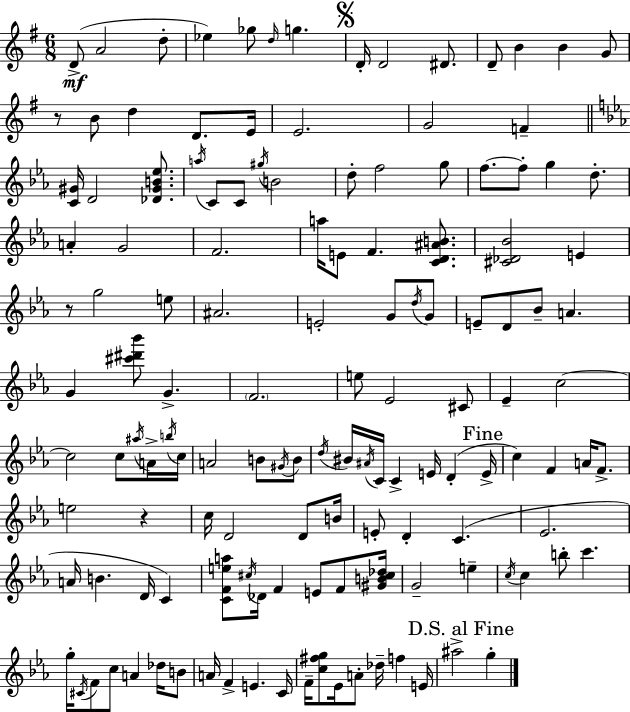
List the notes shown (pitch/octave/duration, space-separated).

D4/e A4/h D5/e Eb5/q Gb5/e {D5/s} G5/q. D4/s D4/h D#4/e. D4/e B4/q B4/q G4/e R/e B4/e D5/q D4/e. E4/s E4/h. G4/h F4/q [C4,G#4]/s D4/h [Db4,G#4,B4,Eb5]/e. {A5/s} C4/e C4/e {G#5/s} B4/h D5/e F5/h G5/e F5/e. F5/e G5/q D5/e. A4/q G4/h F4/h. A5/s E4/e F4/q. [C4,D4,A#4,B4]/e. [C#4,Db4,Bb4]/h E4/q R/e G5/h E5/e A#4/h. E4/h G4/e {D5/s} G4/e E4/e D4/e Bb4/e A4/q. G4/q [C#6,D#6,Bb6]/e G4/q. F4/h. E5/e Eb4/h C#4/e Eb4/q C5/h C5/h C5/e {A#5/s} A4/s {B5/s} C5/s A4/h B4/e {G#4/s} B4/e {D5/s} B#4/s {A#4/s} C4/s C4/q E4/s D4/q E4/s C5/q F4/q A4/s F4/e. E5/h R/q C5/s D4/h D4/e B4/s E4/e D4/q C4/q. Eb4/h. A4/s B4/q. D4/s C4/q [C4,F4,E5,A5]/e {C#5/s} Db4/s F4/q E4/e F4/e [G#4,B4,C#5,Db5]/s G4/h E5/q {C5/s} C5/q B5/e C6/q. G5/s {C#4/s} F4/e C5/e A4/q Db5/s B4/e A4/s F4/q E4/q. C4/s F4/s [C5,F#5,G5]/e Eb4/s A4/e Db5/s F5/q E4/s A#5/h G5/q